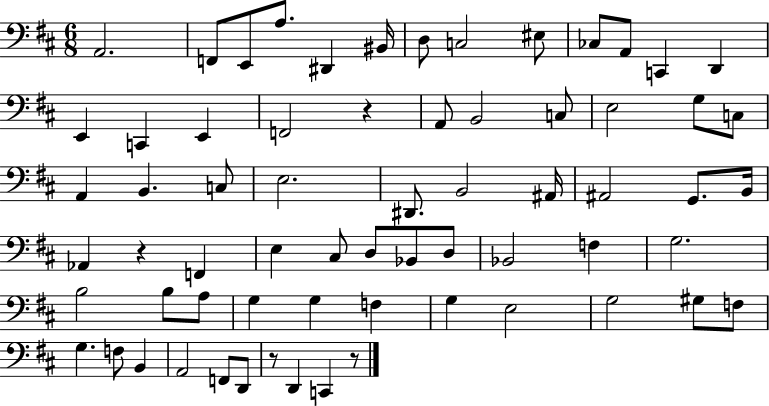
X:1
T:
M:6/8
L:1/8
K:D clef=bass
A,,6 | =F,, E,, A,3/2 ^D,,2 ^B,,/2 | D, =C,4 ^E, | _C, A,, =C,,2 D,,2 |
E,,2 =C,,2 E,,2 | =F,,4 z2 | A,, B,,4 =C, | E,4 G, =C, |
A,,2 B,,3 =C, | E,6 | ^D,,3/2 B,,4 ^A,,/2 | ^A,,4 G,,3/2 B,,/2 |
_A,,2 z2 =F,,2 | E,2 C, D, _B,, D, | _B,,4 =F,2 | G,6 |
B,4 B, A, | G,2 G,2 =F,2 | G,2 E,4 | G,4 ^G, =F, |
G,3 =F, B,,2 | A,,4 =F,, D,, | z D,,2 =C,,2 z |]